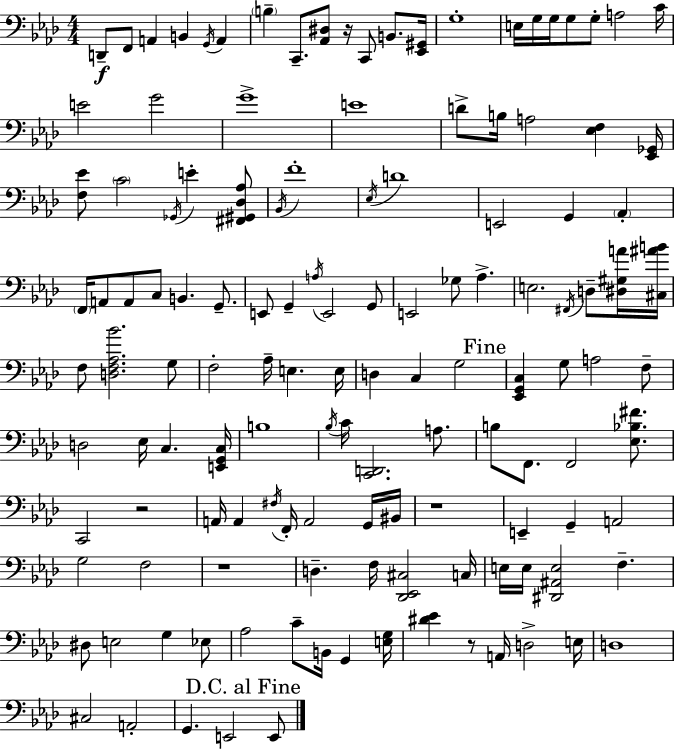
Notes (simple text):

D2/e F2/e A2/q B2/q {G2/s} A2/q B3/q C2/e. [Ab2,D#3]/e R/s C2/e B2/e. [Eb2,G#2]/s G3/w E3/s G3/s G3/s G3/e G3/e A3/h C4/s E4/h G4/h G4/w E4/w D4/e B3/s A3/h [Eb3,F3]/q [Eb2,Gb2]/s [F3,Eb4]/e C4/h {Gb2/s} E4/q [F#2,G#2,Db3,Ab3]/e {Bb2/s} F4/w {Eb3/s} D4/w E2/h G2/q Ab2/q F2/s A2/e A2/e C3/e B2/q. G2/e. E2/e G2/q {A3/s} E2/h G2/e E2/h Gb3/e Ab3/q. E3/h. {F#2/s} D3/e [D#3,G#3,A4]/s [C#3,A#4,B4]/s F3/e [D3,F3,Ab3,Bb4]/h. G3/e F3/h Ab3/s E3/q. E3/s D3/q C3/q G3/h [Eb2,G2,C3]/q G3/e A3/h F3/e D3/h Eb3/s C3/q. [E2,G2,C3]/s B3/w {Bb3/s} C4/s [C2,D2]/h. A3/e. B3/e F2/e. F2/h [Eb3,Bb3,F#4]/e. C2/h R/h A2/s A2/q {F#3/s} F2/s A2/h G2/s B#2/s R/w E2/q G2/q A2/h G3/h F3/h R/w D3/q. F3/s [Db2,Eb2,C#3]/h C3/s E3/s E3/s [D#2,A#2,E3]/h F3/q. D#3/e E3/h G3/q Eb3/e Ab3/h C4/e B2/s G2/q [E3,G3]/s [D#4,Eb4]/q R/e A2/s D3/h E3/s D3/w C#3/h A2/h G2/q. E2/h E2/e